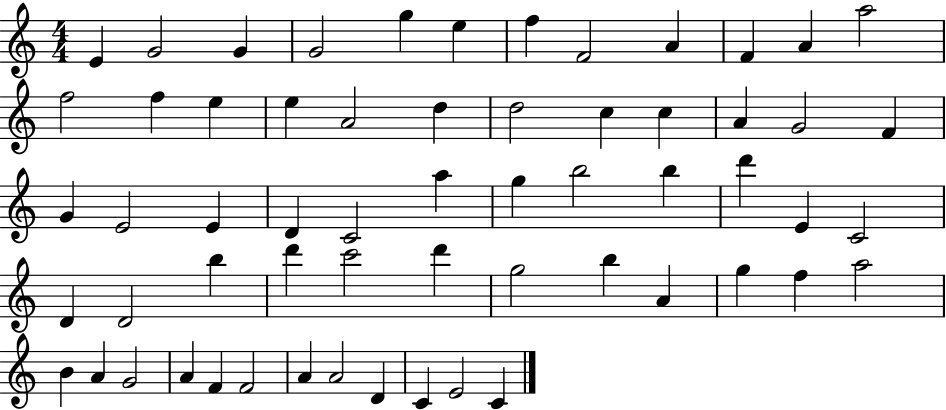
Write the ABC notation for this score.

X:1
T:
M:4/4
L:1/8
K:C
E2 G4 G2 | G4 g2 e2 | f2 F4 A2 | F2 A2 a4 |
f4 f2 e2 | e2 A4 d2 | d4 c2 c2 | A2 G4 F2 |
G2 E4 E2 | D2 C4 a2 | g2 b4 b2 | d'2 E2 C4 |
D2 D4 b2 | d'2 c'4 d'2 | g4 b2 A2 | g2 f2 a4 |
B2 A2 G4 | A2 F2 F4 | A2 A4 D2 | C2 E4 C2 |]